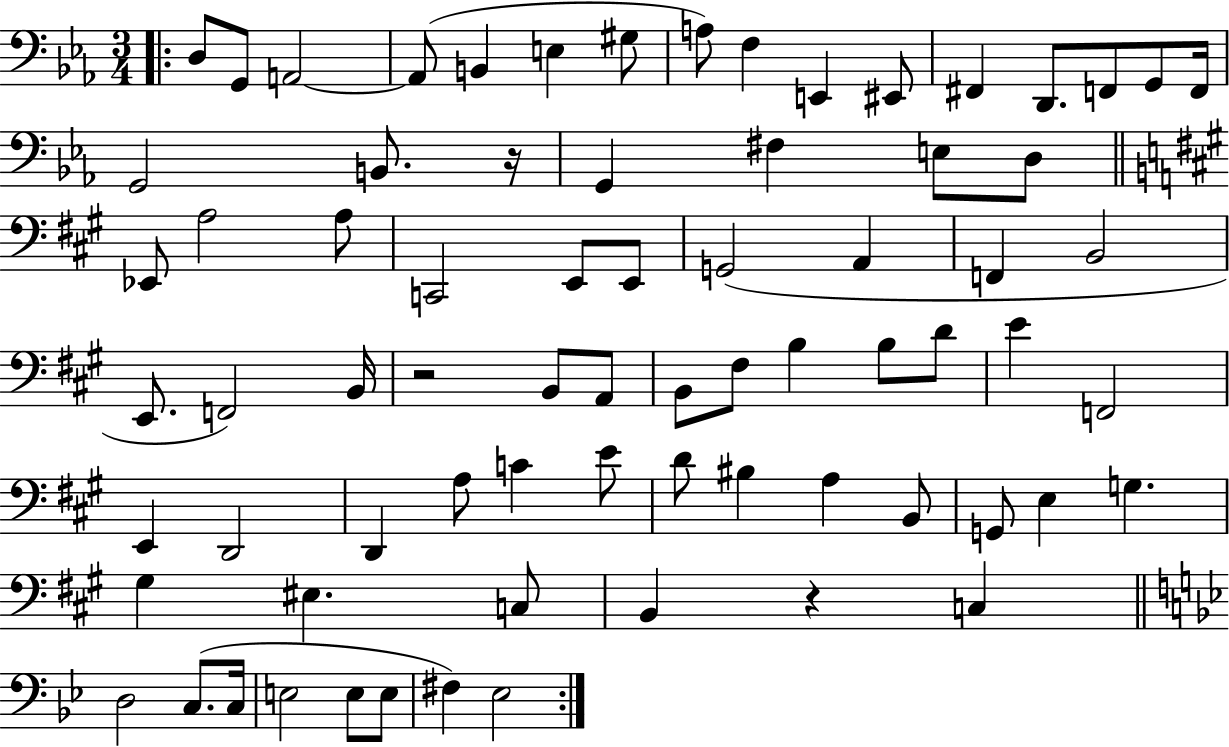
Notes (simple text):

D3/e G2/e A2/h A2/e B2/q E3/q G#3/e A3/e F3/q E2/q E#2/e F#2/q D2/e. F2/e G2/e F2/s G2/h B2/e. R/s G2/q F#3/q E3/e D3/e Eb2/e A3/h A3/e C2/h E2/e E2/e G2/h A2/q F2/q B2/h E2/e. F2/h B2/s R/h B2/e A2/e B2/e F#3/e B3/q B3/e D4/e E4/q F2/h E2/q D2/h D2/q A3/e C4/q E4/e D4/e B#3/q A3/q B2/e G2/e E3/q G3/q. G#3/q E#3/q. C3/e B2/q R/q C3/q D3/h C3/e. C3/s E3/h E3/e E3/e F#3/q Eb3/h